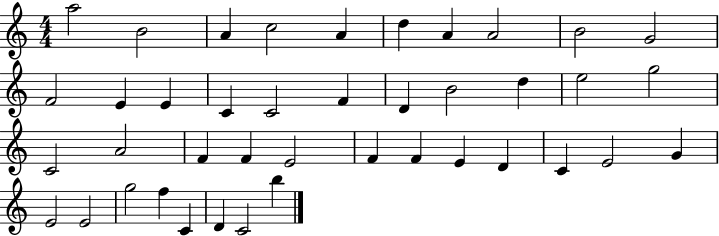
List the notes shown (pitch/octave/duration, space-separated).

A5/h B4/h A4/q C5/h A4/q D5/q A4/q A4/h B4/h G4/h F4/h E4/q E4/q C4/q C4/h F4/q D4/q B4/h D5/q E5/h G5/h C4/h A4/h F4/q F4/q E4/h F4/q F4/q E4/q D4/q C4/q E4/h G4/q E4/h E4/h G5/h F5/q C4/q D4/q C4/h B5/q